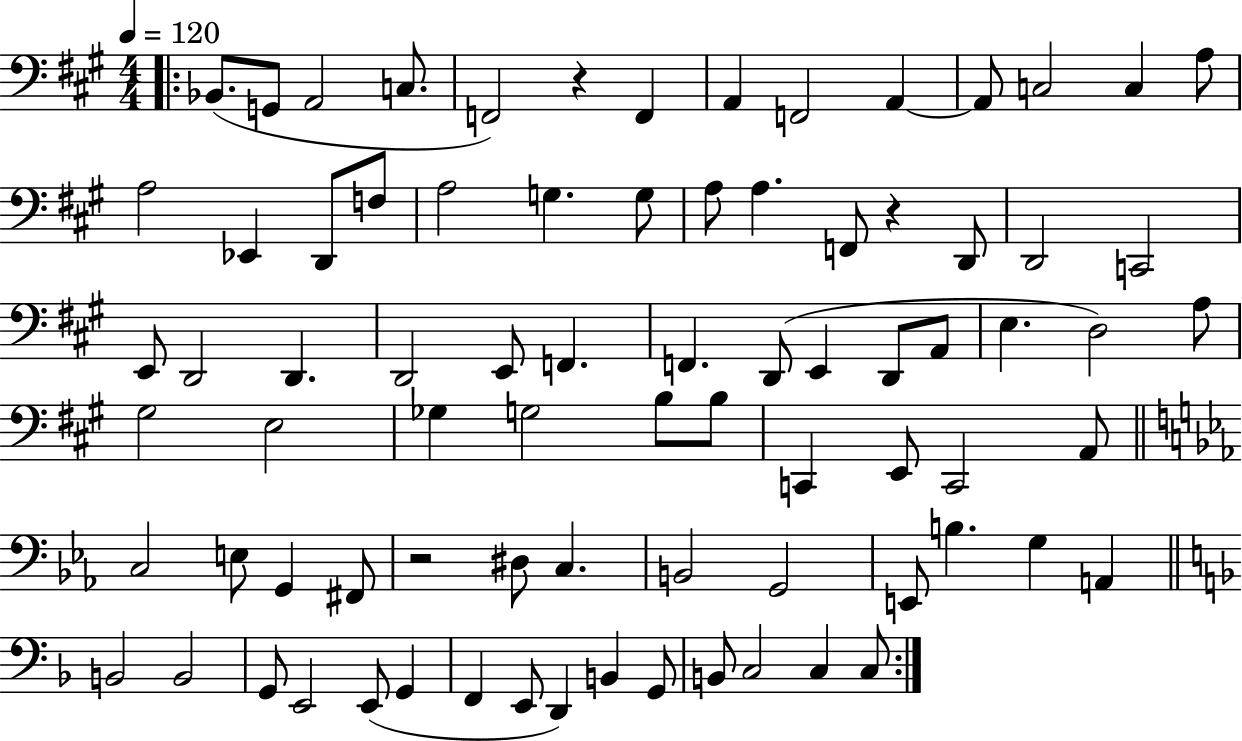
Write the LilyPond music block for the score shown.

{
  \clef bass
  \numericTimeSignature
  \time 4/4
  \key a \major
  \tempo 4 = 120
  \repeat volta 2 { \bar ".|:" bes,8.( g,8 a,2 c8. | f,2) r4 f,4 | a,4 f,2 a,4~ | a,8 c2 c4 a8 | \break a2 ees,4 d,8 f8 | a2 g4. g8 | a8 a4. f,8 r4 d,8 | d,2 c,2 | \break e,8 d,2 d,4. | d,2 e,8 f,4. | f,4. d,8( e,4 d,8 a,8 | e4. d2) a8 | \break gis2 e2 | ges4 g2 b8 b8 | c,4 e,8 c,2 a,8 | \bar "||" \break \key ees \major c2 e8 g,4 fis,8 | r2 dis8 c4. | b,2 g,2 | e,8 b4. g4 a,4 | \break \bar "||" \break \key d \minor b,2 b,2 | g,8 e,2 e,8( g,4 | f,4 e,8 d,4) b,4 g,8 | b,8 c2 c4 c8 | \break }
}